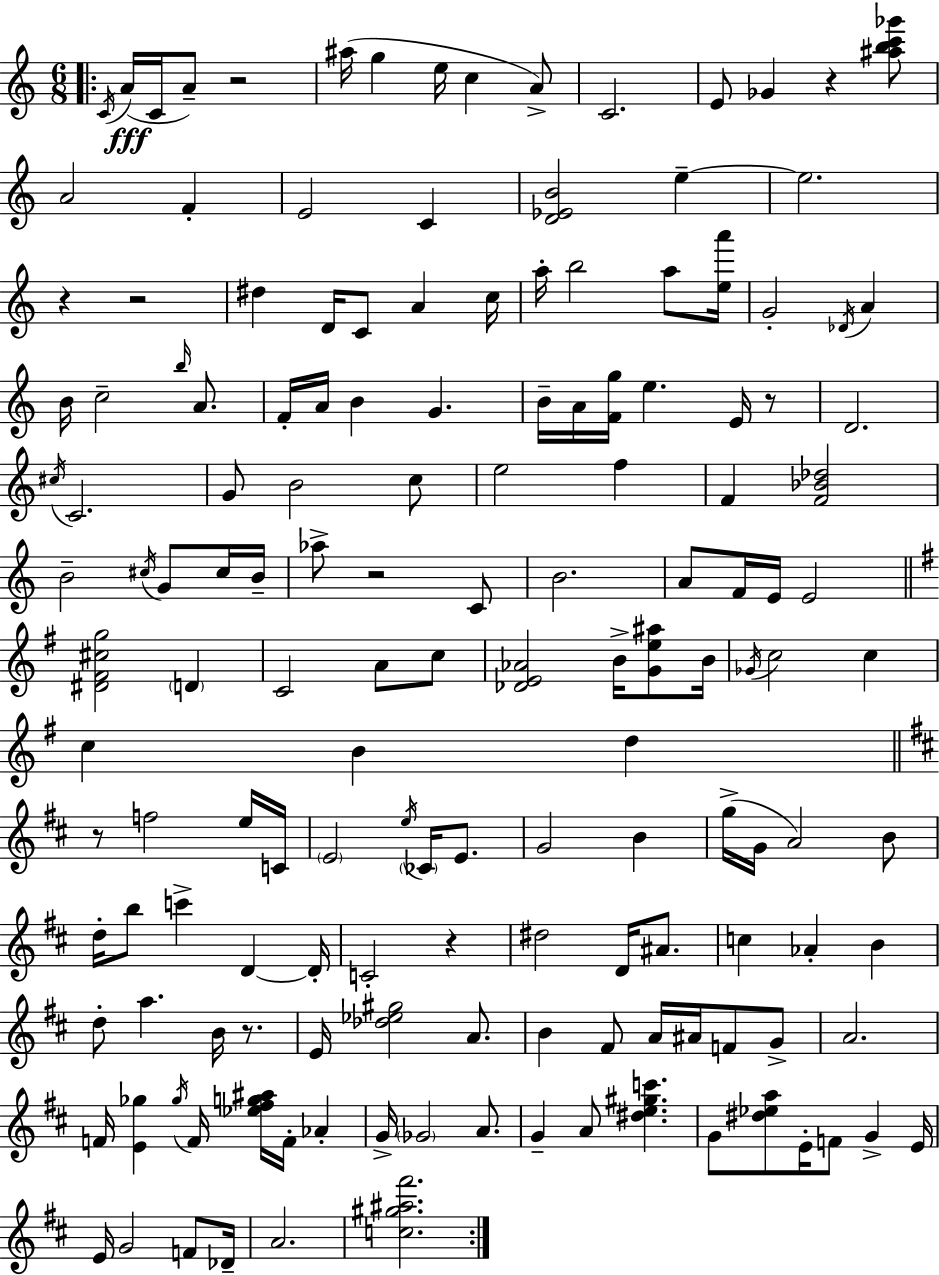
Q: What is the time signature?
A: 6/8